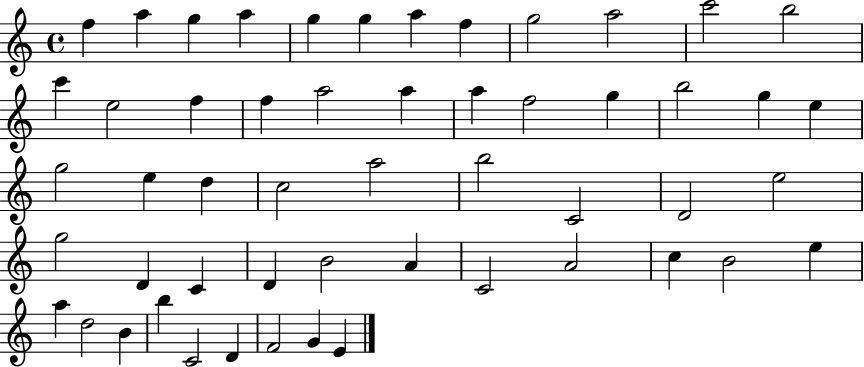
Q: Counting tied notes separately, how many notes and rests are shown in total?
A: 53